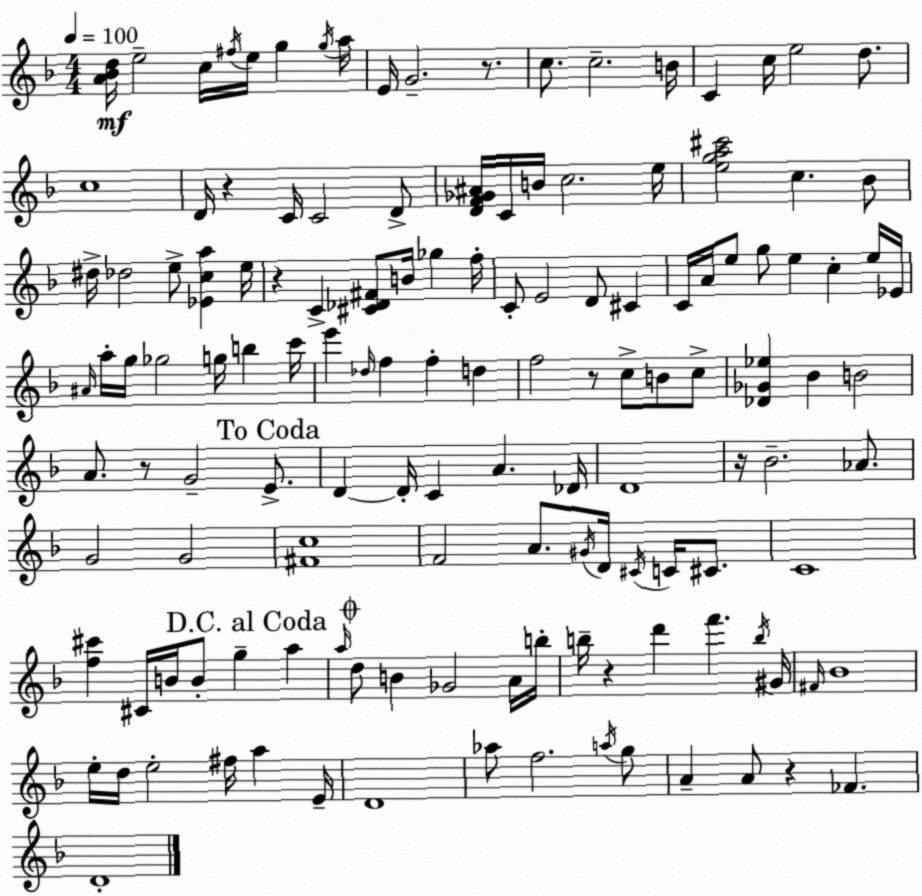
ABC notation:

X:1
T:
M:4/4
L:1/8
Q:1/4=100
K:F
!mf![ABd]/2 !tenuto!e4 c/2 {/^f/2} e/2 g2 {/g/2} a/2 | E/2 !tenuto!G6 z3/2 | c3/2 !tenuto!c6 =B/2 | C2 c/2 e4 d3/2 |
c8 | D/2 z2 C/2 C4 !accent!D | [DF_G^A]/2 C/2 =B/2 c6 e/2 | [ega^c']4 =c3 B |
!accent!^d/2 _d4 !accent!e [_Eca]2 =e/2 | z2 !accent!C2 [^C_D^F] =B/2 _g2 .=f/2 | .C E4 D ^C2 | C/2 A/2 e g e2 .c2 e/2 _E/2 |
{^A/2} .=a/2 g/2 _g4 =g/2 =b2 c'/2 | e'2 {_d/2} f2 .f2 =d2 | f4 z !accent!c =B !accent!c | [_D_G_e]2 B2 =B4 |
A3/2 z !tenuto!G4 !accent!E3/2 "^To Coda"| D2- .D/2 C2 A3 _D/2 | D8 | z/2 !tenuto!B6 _A3/2 |
G4 G4 | [^Fc]8 | F4 A3/2 {/^G/2} D/2 {/^C/2} =C/2 ^C3/2 | C8 |
[f^c']2 ^C/2 =B/2 .=B !tenuto!g2 a2 "^D.C. al Coda"| {a/2} !coda!d =B2 _G4 A/2 .=b/2 | !tenuto!=b/2 z2 d'2 f'3 {/=b/2} ^G/2 | {^F/2} B8 |
.e/2 d/2 .e4 ^f/2 a2 !tenuto!E/2 | D8 | _a f6 {/=a/2} g | !tenuto!A2 A z2 _F3 |
.D8 |]